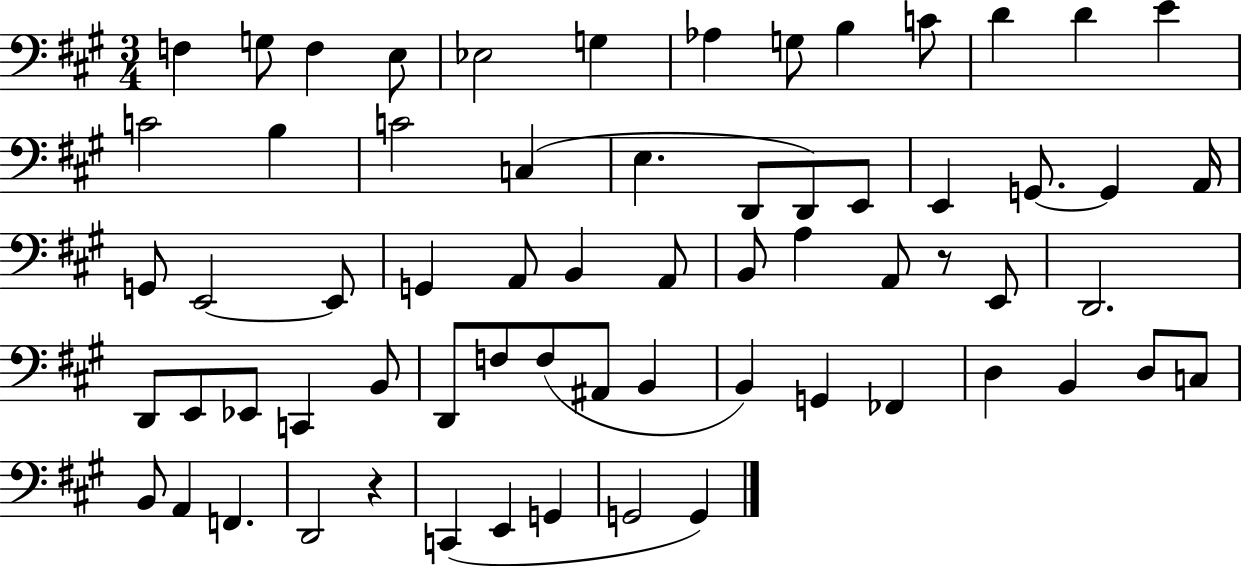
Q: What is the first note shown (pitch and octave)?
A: F3